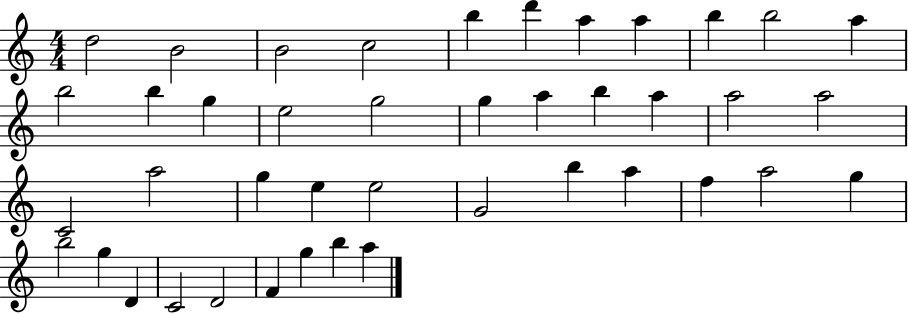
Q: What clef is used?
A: treble